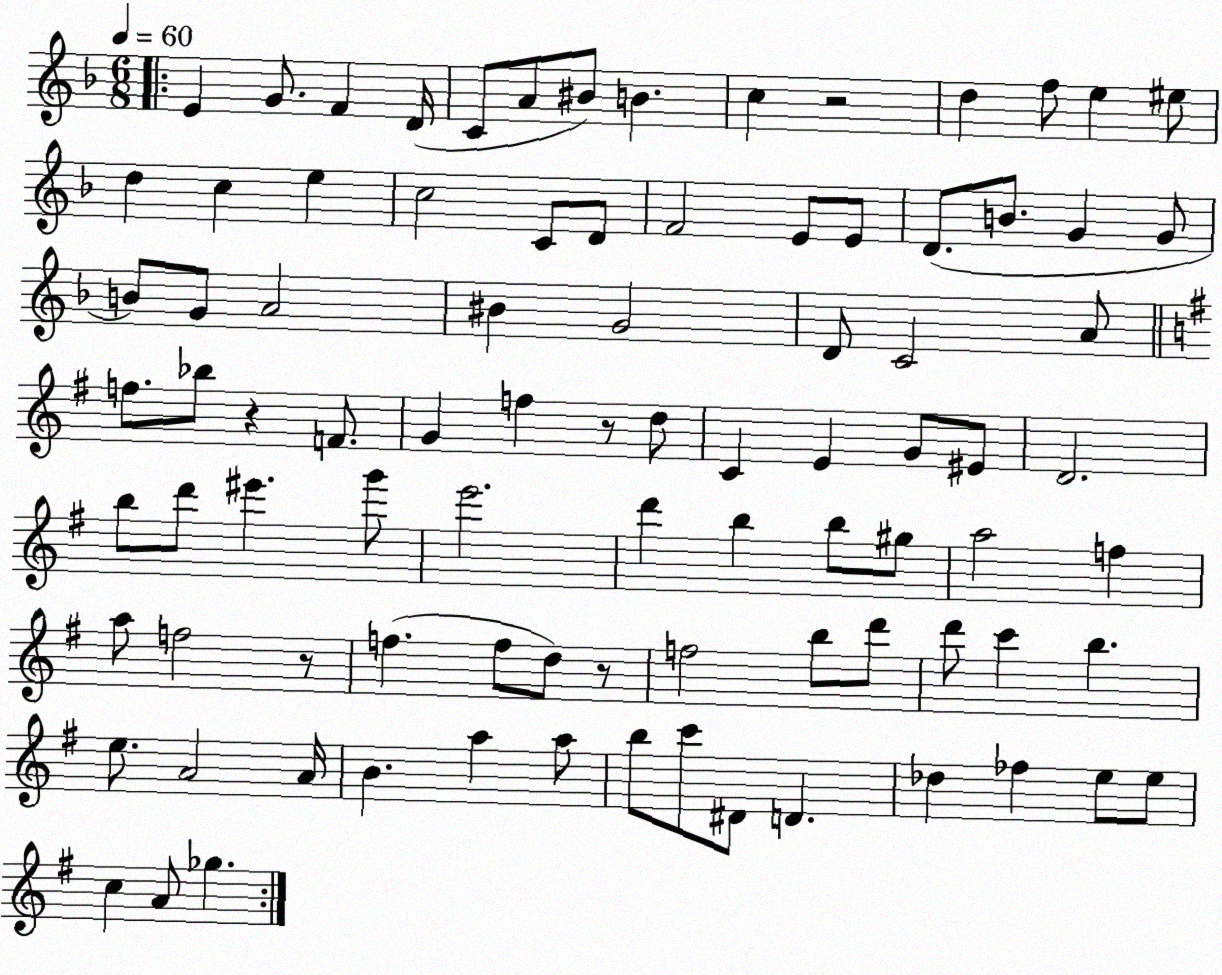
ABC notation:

X:1
T:
M:6/8
L:1/8
Q:1/4=60
K:F
|: E2 G3/2 F2 (D/2 | C A ^B) =B3 | c2 z4 | d2 f e2 ^e |
d2 c2 e2 | c4 C D | F4 E E | (D3/2 =B3/2 G2 G |
=B) G A4 | ^B2 G4 | D C4 A ||
K:Em
=f3/2 _b z2 =F3/2 | G2 =f2 z d | C2 E2 G ^E | D6 |
b d' ^e'3 g' | e'6 | d'2 b2 b ^g | a4 =f2 |
a =f4 z | (=f3 =f d) z | =f4 b d' | d' c'2 b3 |
e3/2 A4 A/2 | B3 a2 a | b c' ^D =D3 | _d2 _f2 e e |
c2 A _g3 :|